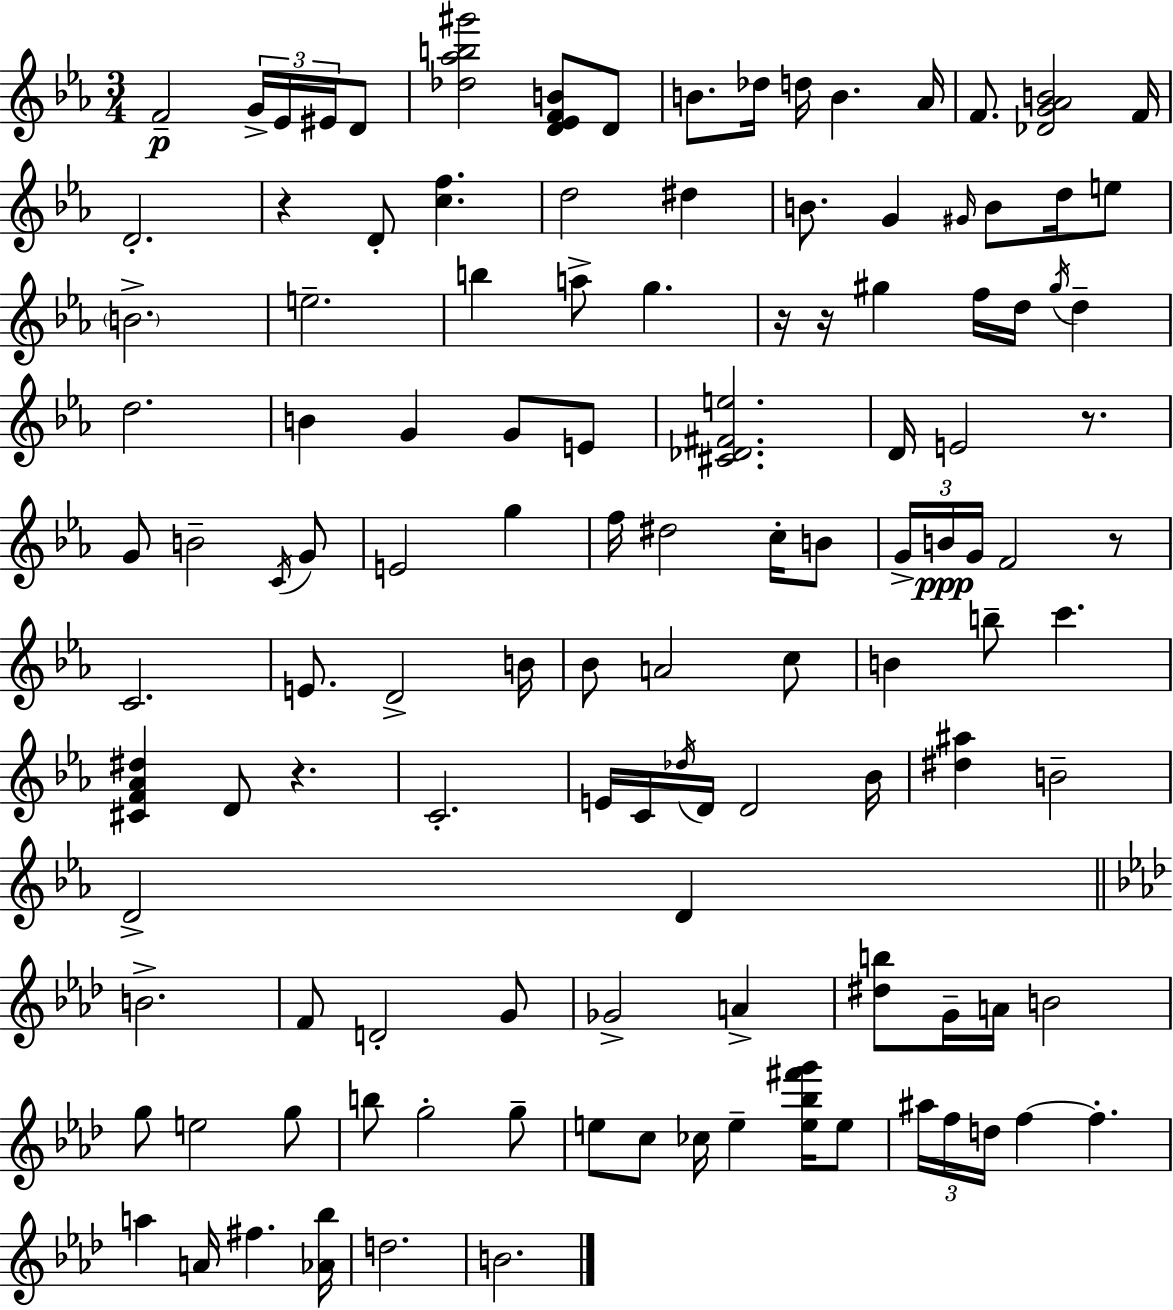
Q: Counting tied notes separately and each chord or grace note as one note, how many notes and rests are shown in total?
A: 121